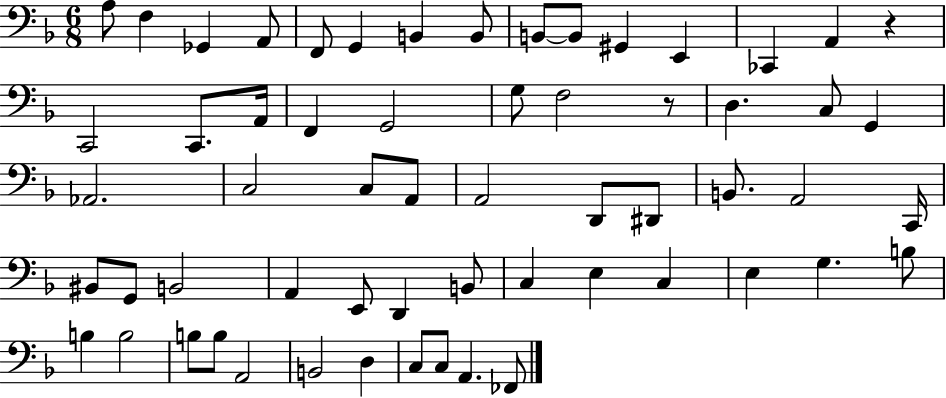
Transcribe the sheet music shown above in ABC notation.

X:1
T:
M:6/8
L:1/8
K:F clef=bass
A, F,2 _G,,2 A,, | F,, G,,2 =B,,2 =B,, | =B,,- =B,, ^G,,2 E,,2 | _C,,2 A,,2 z2 |
C,,4 C,,3/2 A,,/2 | F,,2 G,,4 | G, F,4 z | D,3 C, G,,2 |
_A,,6 | C,4 C, A,, | A,,4 D,, ^D,, | =B,,3/2 A,,4 C,,/2 |
^B,, G,, =B,,4 | A,,2 E,, D,,2 =B,, | C,2 E,2 C,2 | E,2 G,3 =B, |
=B,2 =B,4 | =B, =B, A,,4 | =B,,4 D,2 | C, C, A,,3 _F,, |]